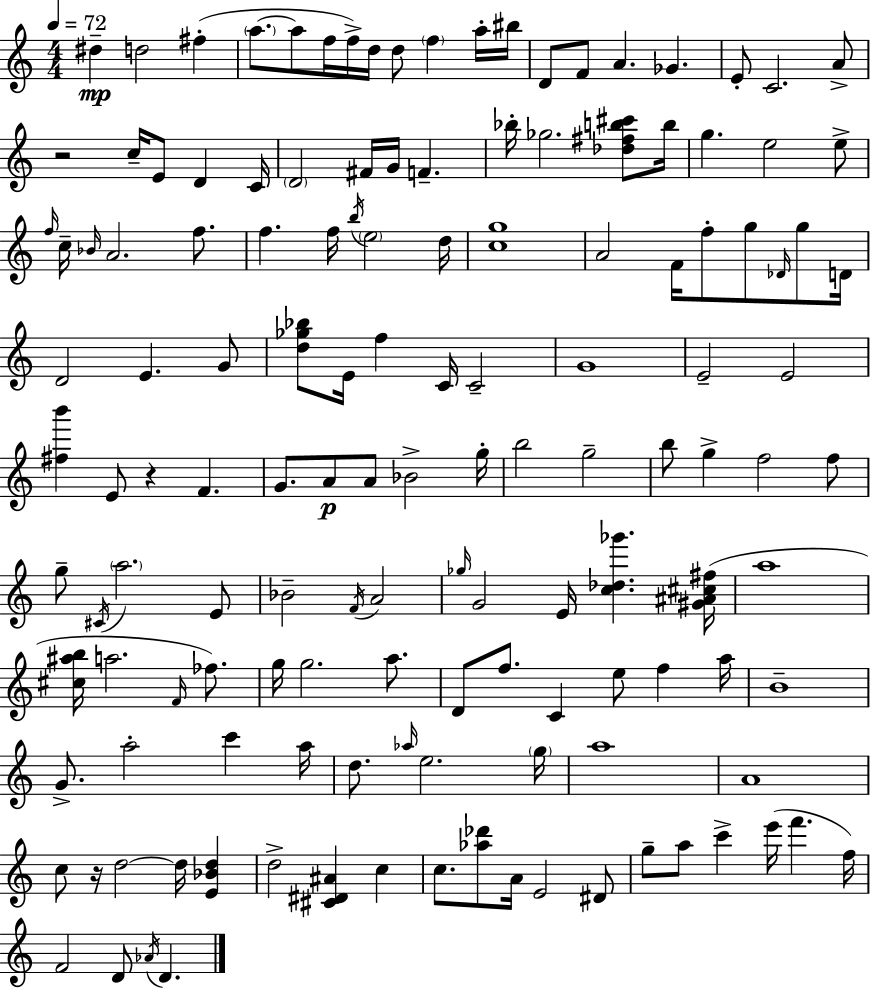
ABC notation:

X:1
T:
M:4/4
L:1/8
Q:1/4=72
K:Am
!mp!!tenuto!^d2 =d4 (.^f2 | a3/2- a f/2 !accent!f/2) d/2 d f2 .a/2 ^b/2 | D F A3 _G3 | .E C6 !accent!A |
z4 !tenuto!c/2 E D2 C/2 | D4 ^F/2 G/2 !tenuto!=F3 | ._b/2 _g6 [_d^f=b^c'] =b/2 | g3 e4 !accent!e |
{f/2} !tenuto!c/2 {_B/2} A6 f3/2 | f3 f/2 {/b/2} e4 d/2 | [cg]8 | A4 F/2 .f g {_D/2} g =D/2 |
D4 E3 G | [d_g_b] E/2 f2 C/2 !tenuto!C4 | G8 | !tenuto!E4 E4 |
[^fb']2 E z2 =F3 | G3/2 !p!A A !accent!_B4 .g/2 | b4 !tenuto!g4 | b !accent!g2 f4 f |
!tenuto!g {/^C/2} a6 E | !tenuto!_B4 {/F/2} A4 | {_g/2} =G4 E/2 [c_d_g']3 ([^G^A^c^f]/2 | a8 |
[^c^ab]/2 =a6 {F/2} _f3/2) | g/2 g6 a3/2 | D f3/2 C2 e f2 a/2 | !tenuto!B8 |
!accent!G3/2 .a4 c'2 a/2 | d3/2 {_a/2} e6 g/2 | a8 | A8 |
c z/2 d4- d/2 [E_Bd]2 | !accent!d4 [^C^D^A]2 =c2 | c3/2 [_a_d'] =A/2 E4 ^D | !tenuto!g a !accent!c'2 (e'/2 f'3 f/2) |
F4 D {/_A/2} D3 |]